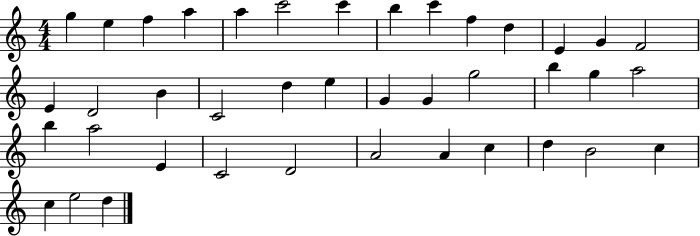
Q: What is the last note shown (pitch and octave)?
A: D5